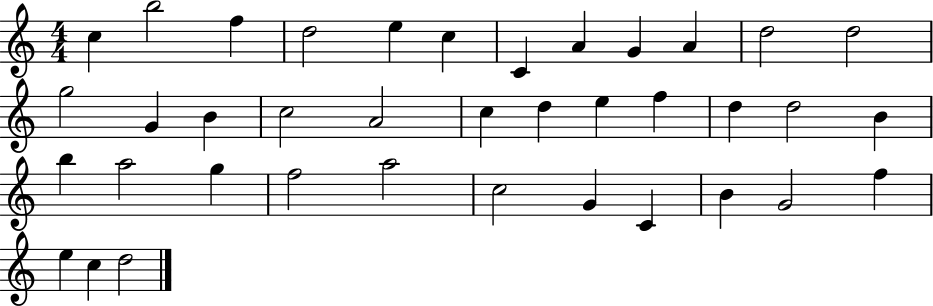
C5/q B5/h F5/q D5/h E5/q C5/q C4/q A4/q G4/q A4/q D5/h D5/h G5/h G4/q B4/q C5/h A4/h C5/q D5/q E5/q F5/q D5/q D5/h B4/q B5/q A5/h G5/q F5/h A5/h C5/h G4/q C4/q B4/q G4/h F5/q E5/q C5/q D5/h